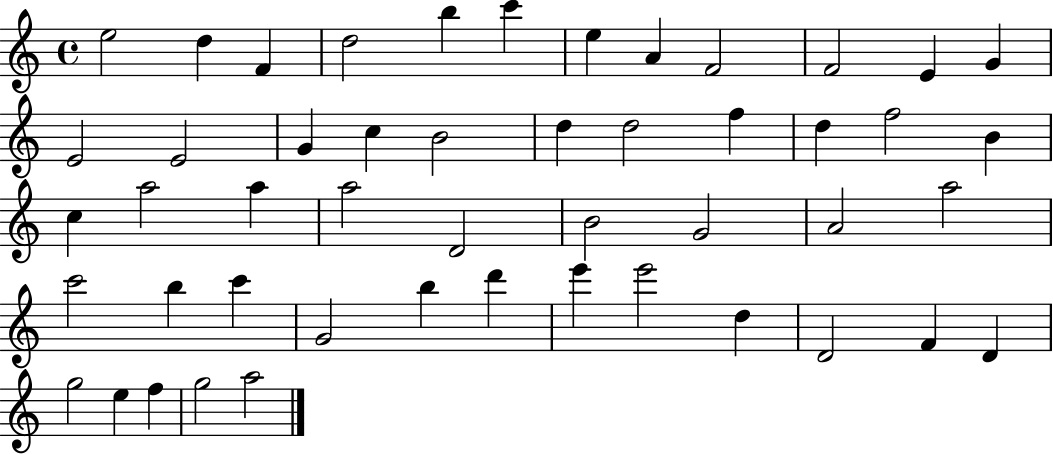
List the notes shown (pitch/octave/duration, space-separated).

E5/h D5/q F4/q D5/h B5/q C6/q E5/q A4/q F4/h F4/h E4/q G4/q E4/h E4/h G4/q C5/q B4/h D5/q D5/h F5/q D5/q F5/h B4/q C5/q A5/h A5/q A5/h D4/h B4/h G4/h A4/h A5/h C6/h B5/q C6/q G4/h B5/q D6/q E6/q E6/h D5/q D4/h F4/q D4/q G5/h E5/q F5/q G5/h A5/h